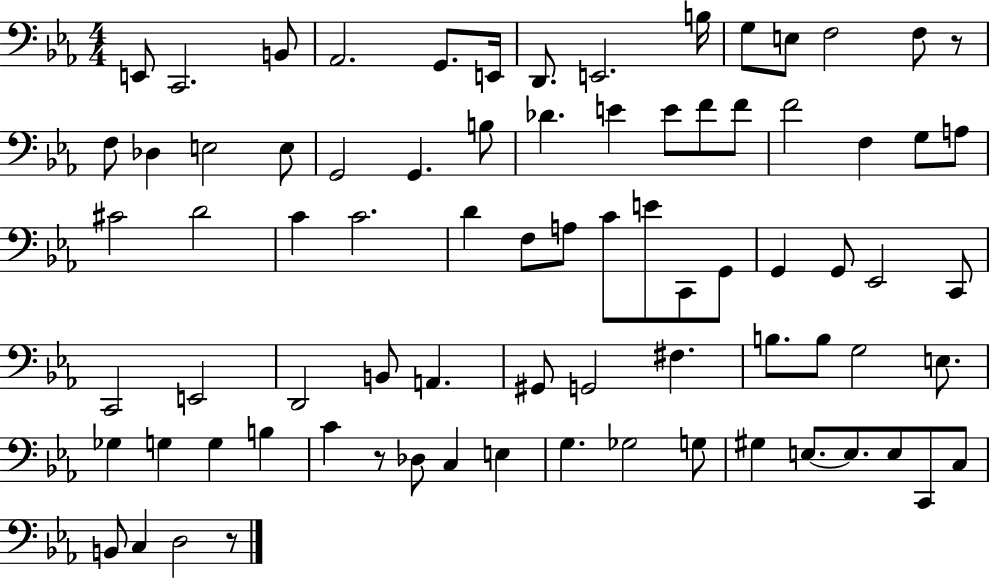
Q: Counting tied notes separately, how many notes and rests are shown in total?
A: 79